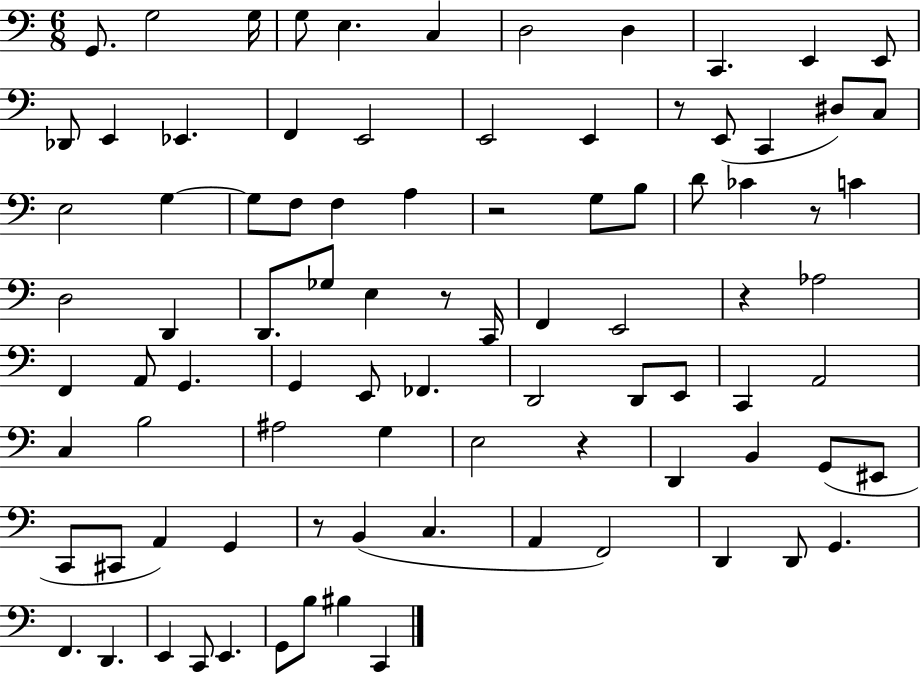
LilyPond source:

{
  \clef bass
  \numericTimeSignature
  \time 6/8
  \key c \major
  g,8. g2 g16 | g8 e4. c4 | d2 d4 | c,4. e,4 e,8 | \break des,8 e,4 ees,4. | f,4 e,2 | e,2 e,4 | r8 e,8( c,4 dis8) c8 | \break e2 g4~ | g8 f8 f4 a4 | r2 g8 b8 | d'8 ces'4 r8 c'4 | \break d2 d,4 | d,8. ges8 e4 r8 c,16 | f,4 e,2 | r4 aes2 | \break f,4 a,8 g,4. | g,4 e,8 fes,4. | d,2 d,8 e,8 | c,4 a,2 | \break c4 b2 | ais2 g4 | e2 r4 | d,4 b,4 g,8( eis,8 | \break c,8 cis,8 a,4) g,4 | r8 b,4( c4. | a,4 f,2) | d,4 d,8 g,4. | \break f,4. d,4. | e,4 c,8 e,4. | g,8 b8 bis4 c,4 | \bar "|."
}